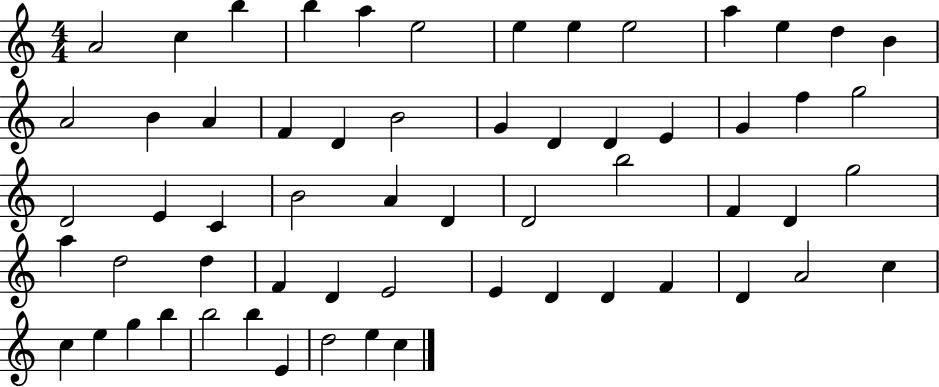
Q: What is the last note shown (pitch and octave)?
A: C5